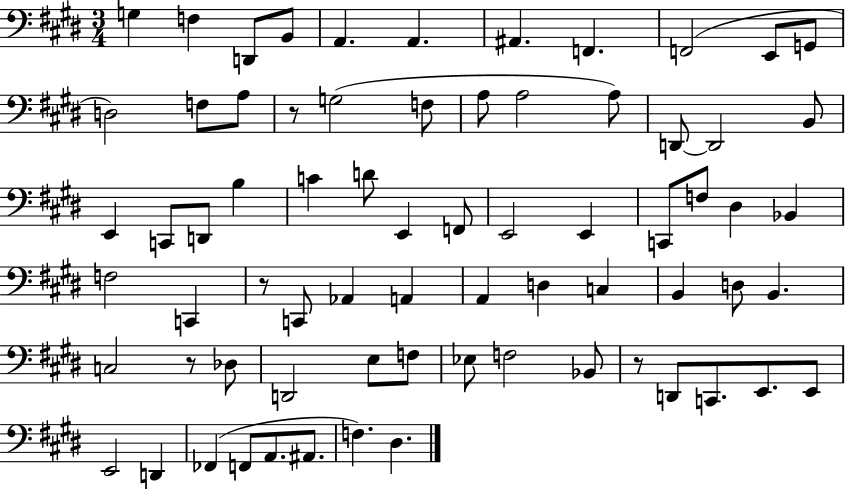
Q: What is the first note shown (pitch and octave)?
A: G3